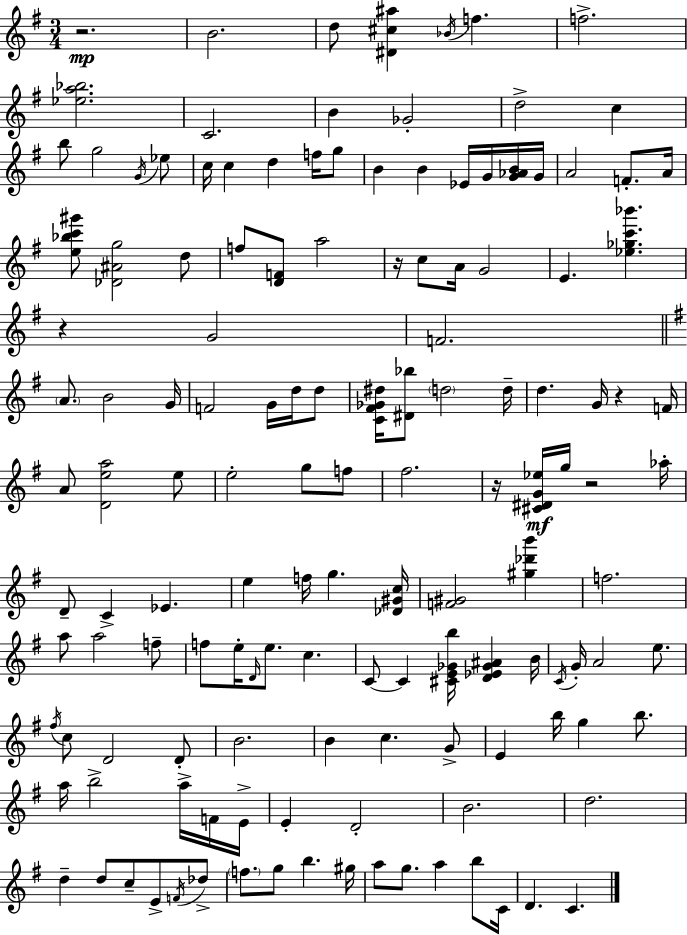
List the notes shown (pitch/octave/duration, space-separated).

R/h. B4/h. D5/e [D#4,C#5,A#5]/q {Bb4/s} F5/q. F5/h. [Eb5,A5,Bb5]/h. C4/h. B4/q Gb4/h D5/h C5/q B5/e G5/h {G4/s} Eb5/e C5/s C5/q D5/q F5/s G5/e B4/q B4/q Eb4/s G4/s [G4,Ab4,B4]/s G4/s A4/h F4/e. A4/s [E5,Bb5,C6,G#6]/e [Db4,A#4,G5]/h D5/e F5/e [D4,F4]/e A5/h R/s C5/e A4/s G4/h E4/q. [Eb5,Gb5,C6,Bb6]/q. R/q G4/h F4/h. A4/e. B4/h G4/s F4/h G4/s D5/s D5/e [C4,F#4,Gb4,D#5]/s [D#4,Bb5]/e D5/h D5/s D5/q. G4/s R/q F4/s A4/e [D4,E5,A5]/h E5/e E5/h G5/e F5/e F#5/h. R/s [C#4,D#4,G4,Eb5]/s G5/s R/h Ab5/s D4/e C4/q Eb4/q. E5/q F5/s G5/q. [Db4,G#4,C5]/s [F4,G#4]/h [G#5,Db6,B6]/q F5/h. A5/e A5/h F5/e F5/e E5/s {D4/s} E5/e. C5/q. C4/e C4/q [C#4,E4,Gb4,B5]/s [D4,Eb4,Gb4,A#4]/q B4/s {C4/s} G4/s A4/h E5/e. {F#5/s} C5/e D4/h D4/e B4/h. B4/q C5/q. G4/e E4/q B5/s G5/q B5/e. A5/s B5/h A5/s F4/s E4/s E4/q D4/h B4/h. D5/h. D5/q D5/e C5/e E4/e {F4/s} Db5/e F5/e. G5/e B5/q. G#5/s A5/e G5/e. A5/q B5/e C4/s D4/q. C4/q.